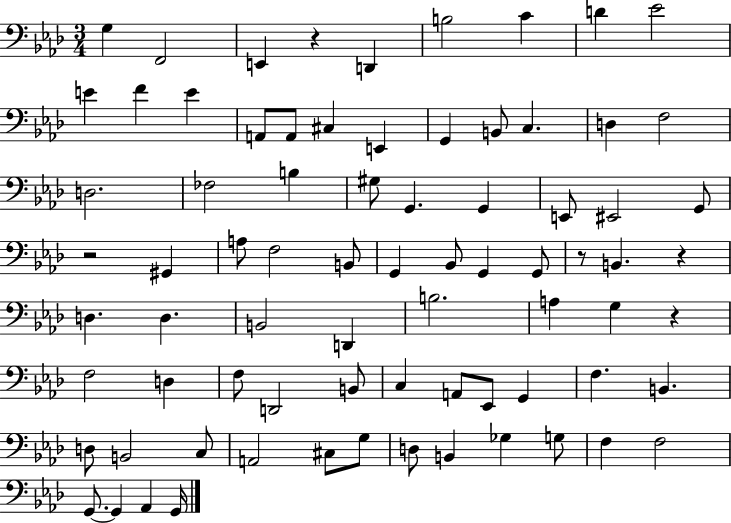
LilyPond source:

{
  \clef bass
  \numericTimeSignature
  \time 3/4
  \key aes \major
  g4 f,2 | e,4 r4 d,4 | b2 c'4 | d'4 ees'2 | \break e'4 f'4 e'4 | a,8 a,8 cis4 e,4 | g,4 b,8 c4. | d4 f2 | \break d2. | fes2 b4 | gis8 g,4. g,4 | e,8 eis,2 g,8 | \break r2 gis,4 | a8 f2 b,8 | g,4 bes,8 g,4 g,8 | r8 b,4. r4 | \break d4. d4. | b,2 d,4 | b2. | a4 g4 r4 | \break f2 d4 | f8 d,2 b,8 | c4 a,8 ees,8 g,4 | f4. b,4. | \break d8 b,2 c8 | a,2 cis8 g8 | d8 b,4 ges4 g8 | f4 f2 | \break g,8.~ g,4 aes,4 g,16 | \bar "|."
}